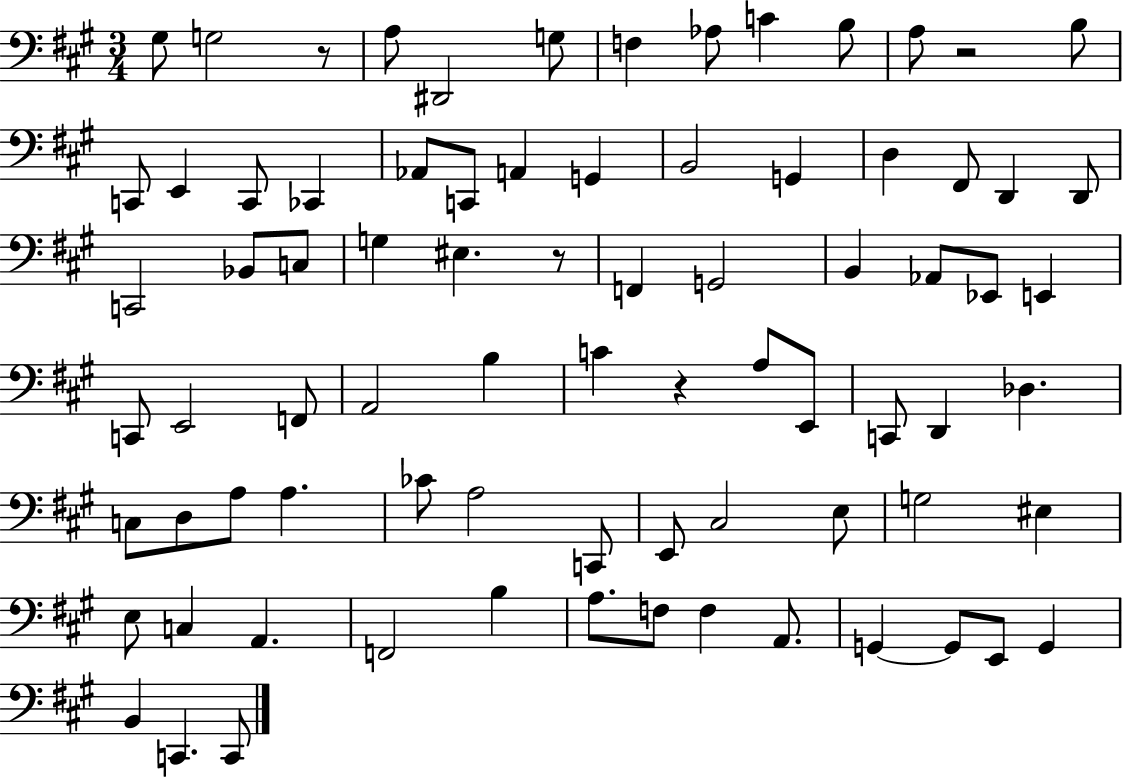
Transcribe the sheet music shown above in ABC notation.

X:1
T:
M:3/4
L:1/8
K:A clef=bass
G, =G,4 z | A, ^D,,4 =G, | =F,2 _A, =C2 B, | A, z4 B, |
=C,, E,,2 =C,, _C,,2 | _A,, =C,, =A,,2 =G,,2 | B,,4 =G,,2 | D,2 F,, D,,2 D,, |
=C,,4 _B,, =C, | =G,2 ^E,3 z | =F,,2 =G,,4 | B,,2 _A,, _E,, =E,,2 |
=C,, E,,4 =F,, | A,,4 B,2 | =C2 z2 A, E,, | =C,, D,,2 _D,3 |
=C, D, A, A,3 | _C A,4 =C,, | E,, C,4 E, | =G,4 ^E,2 |
E, =C,2 A,,3 | =F,,4 B,2 | A,3/2 =F, =F,2 A,,3/2 | =G,,2- =G,, E,, =G,,2 |
B,,2 =C,,3 =C,, |]